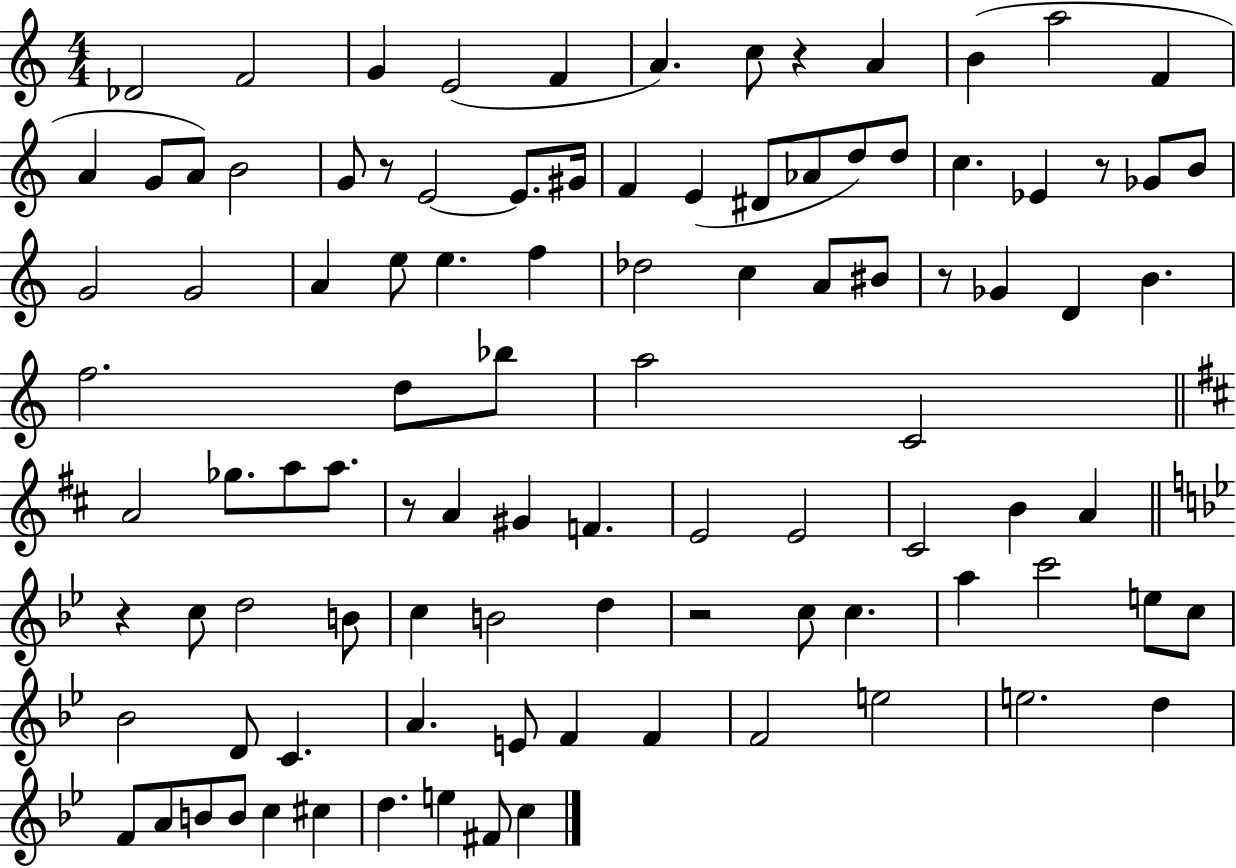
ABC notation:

X:1
T:
M:4/4
L:1/8
K:C
_D4 F4 | G2 (E4 F2 | A3) c z2 A2 | (B2 a4 F2 |
A2 G A) B4 | G z E4- E3/2 ^G/2 | F2 (E2 ^D _A =d) =d | c3 _E2 z _G B |
G4 G4 | A2 e e3 f2 | _d4 c2 A ^B | z _G2 D2 B3 |
f6 d _b | a4 C4 ||
K:D
A4 _g3/2 a a3/2 | z A2 ^G2 =F3 | E4 E4 | C4 B2 A2 ||
K:Bb
z2 c d4 =B | c2 =B4 d2 | z4 c c3 | a2 c'4 =e c |
B4 D C3 | A3 =E F2 F2 | F4 =e4 | =e6 d2 |
F A =B =B c2 ^c2 | d3 =e2 ^F c2 |]